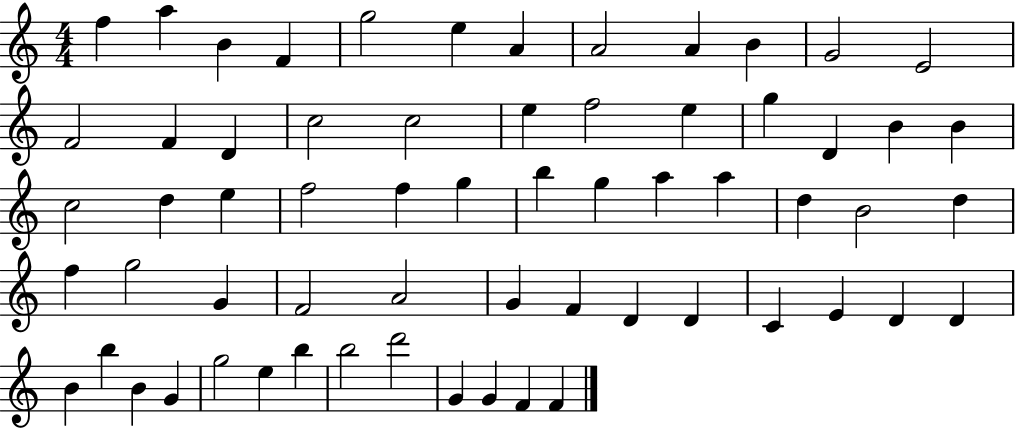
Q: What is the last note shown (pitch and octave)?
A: F4